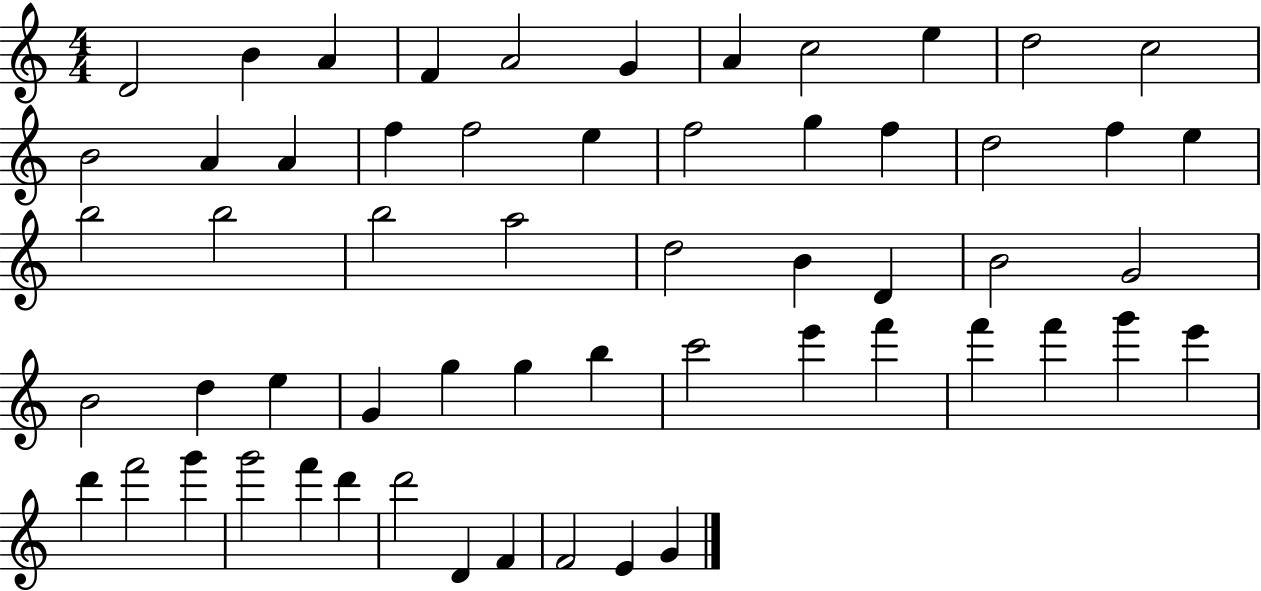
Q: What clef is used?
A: treble